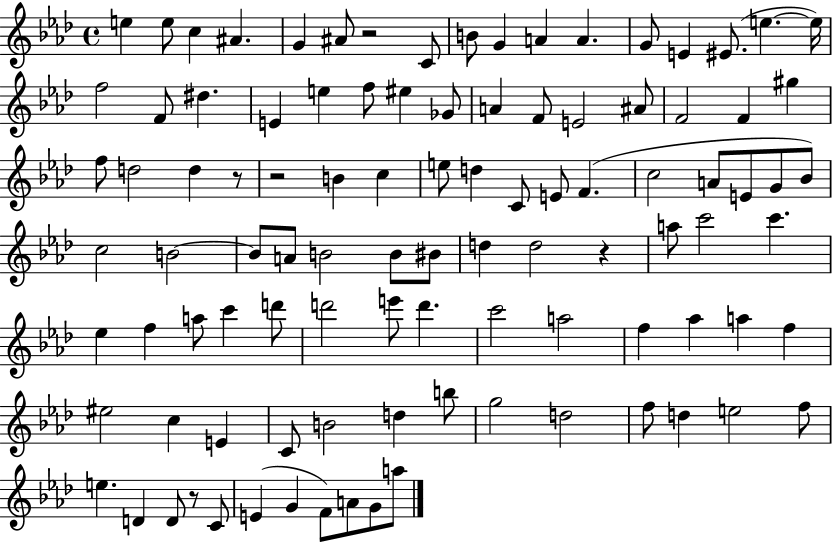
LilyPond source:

{
  \clef treble
  \time 4/4
  \defaultTimeSignature
  \key aes \major
  e''4 e''8 c''4 ais'4. | g'4 ais'8 r2 c'8 | b'8 g'4 a'4 a'4. | g'8 e'4 eis'8.( e''4.~ e''16) | \break f''2 f'8 dis''4. | e'4 e''4 f''8 eis''4 ges'8 | a'4 f'8 e'2 ais'8 | f'2 f'4 gis''4 | \break f''8 d''2 d''4 r8 | r2 b'4 c''4 | e''8 d''4 c'8 e'8 f'4.( | c''2 a'8 e'8 g'8 bes'8) | \break c''2 b'2~ | b'8 a'8 b'2 b'8 bis'8 | d''4 d''2 r4 | a''8 c'''2 c'''4. | \break ees''4 f''4 a''8 c'''4 d'''8 | d'''2 e'''8 d'''4. | c'''2 a''2 | f''4 aes''4 a''4 f''4 | \break eis''2 c''4 e'4 | c'8 b'2 d''4 b''8 | g''2 d''2 | f''8 d''4 e''2 f''8 | \break e''4. d'4 d'8 r8 c'8 | e'4( g'4 f'8) a'8 g'8 a''8 | \bar "|."
}